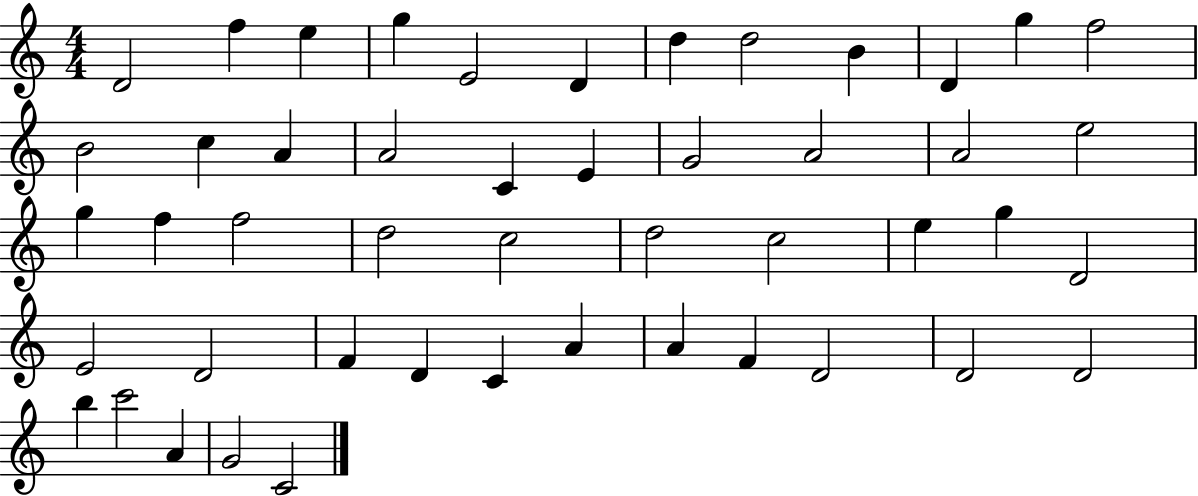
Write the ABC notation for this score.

X:1
T:
M:4/4
L:1/8
K:C
D4 f2 e2 | g2 E4 D2 | d2 d4 B2 | D2 g2 f4 |
B4 c2 A2 | A4 C2 E2 | G4 A4 | A4 e4 |
g2 f2 f4 | d4 c4 | d4 c4 | e2 g2 D4 |
E4 D4 | F2 D2 C2 A2 | A2 F2 D4 | D4 D4 |
b2 c'4 A2 | G4 C4 |]